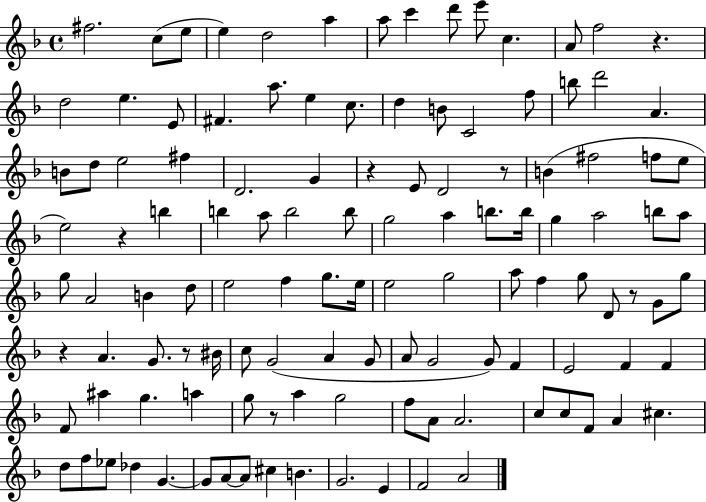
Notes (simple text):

F#5/h. C5/e E5/e E5/q D5/h A5/q A5/e C6/q D6/e E6/e C5/q. A4/e F5/h R/q. D5/h E5/q. E4/e F#4/q. A5/e. E5/q C5/e. D5/q B4/e C4/h F5/e B5/e D6/h A4/q. B4/e D5/e E5/h F#5/q D4/h. G4/q R/q E4/e D4/h R/e B4/q F#5/h F5/e E5/e E5/h R/q B5/q B5/q A5/e B5/h B5/e G5/h A5/q B5/e. B5/s G5/q A5/h B5/e A5/e G5/e A4/h B4/q D5/e E5/h F5/q G5/e. E5/s E5/h G5/h A5/e F5/q G5/e D4/e R/e G4/e G5/e R/q A4/q. G4/e. R/e B#4/s C5/e G4/h A4/q G4/e A4/e G4/h G4/e F4/q E4/h F4/q F4/q F4/e A#5/q G5/q. A5/q G5/e R/e A5/q G5/h F5/e A4/e A4/h. C5/e C5/e F4/e A4/q C#5/q. D5/e F5/e Eb5/e Db5/q G4/q. G4/e A4/e A4/e C#5/q B4/q. G4/h. E4/q F4/h A4/h